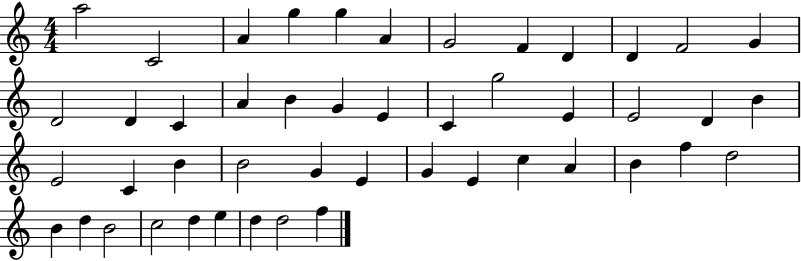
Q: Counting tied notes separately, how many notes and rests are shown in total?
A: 47